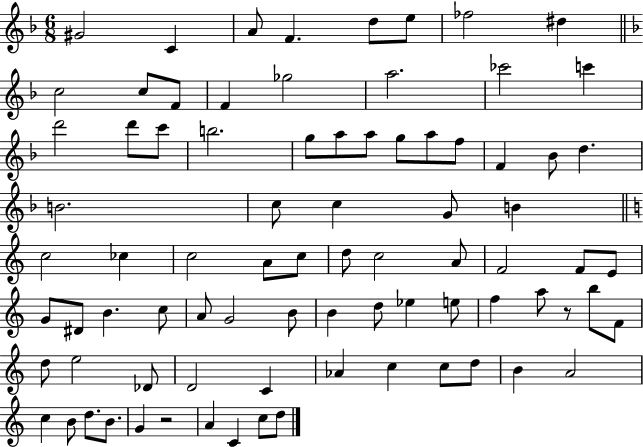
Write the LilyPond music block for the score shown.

{
  \clef treble
  \numericTimeSignature
  \time 6/8
  \key f \major
  gis'2 c'4 | a'8 f'4. d''8 e''8 | fes''2 dis''4 | \bar "||" \break \key f \major c''2 c''8 f'8 | f'4 ges''2 | a''2. | ces'''2 c'''4 | \break d'''2 d'''8 c'''8 | b''2. | g''8 a''8 a''8 g''8 a''8 f''8 | f'4 bes'8 d''4. | \break b'2. | c''8 c''4 g'8 b'4 | \bar "||" \break \key c \major c''2 ces''4 | c''2 a'8 c''8 | d''8 c''2 a'8 | f'2 f'8 e'8 | \break g'8 dis'8 b'4. c''8 | a'8 g'2 b'8 | b'4 d''8 ees''4 e''8 | f''4 a''8 r8 b''8 f'8 | \break d''8 e''2 des'8 | d'2 c'4 | aes'4 c''4 c''8 d''8 | b'4 a'2 | \break c''4 b'8 d''8. b'8. | g'4 r2 | a'4 c'4 c''8 d''8 | \bar "|."
}